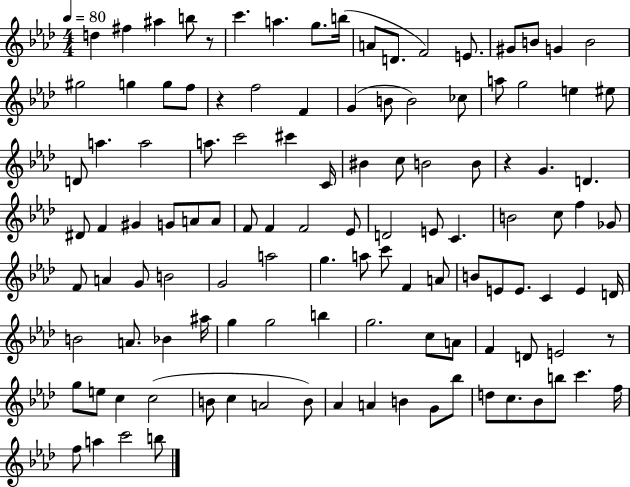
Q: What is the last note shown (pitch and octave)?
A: B5